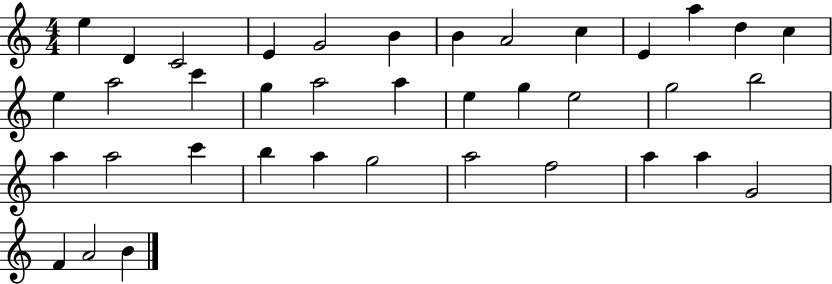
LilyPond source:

{
  \clef treble
  \numericTimeSignature
  \time 4/4
  \key c \major
  e''4 d'4 c'2 | e'4 g'2 b'4 | b'4 a'2 c''4 | e'4 a''4 d''4 c''4 | \break e''4 a''2 c'''4 | g''4 a''2 a''4 | e''4 g''4 e''2 | g''2 b''2 | \break a''4 a''2 c'''4 | b''4 a''4 g''2 | a''2 f''2 | a''4 a''4 g'2 | \break f'4 a'2 b'4 | \bar "|."
}